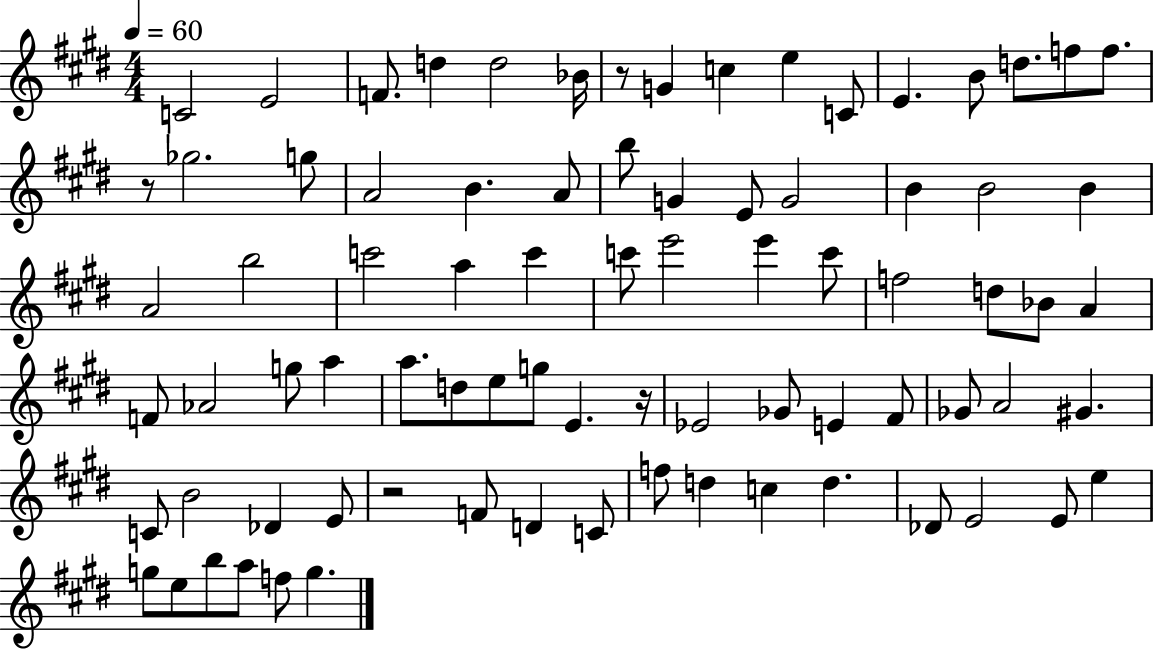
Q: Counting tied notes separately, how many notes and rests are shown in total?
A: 81